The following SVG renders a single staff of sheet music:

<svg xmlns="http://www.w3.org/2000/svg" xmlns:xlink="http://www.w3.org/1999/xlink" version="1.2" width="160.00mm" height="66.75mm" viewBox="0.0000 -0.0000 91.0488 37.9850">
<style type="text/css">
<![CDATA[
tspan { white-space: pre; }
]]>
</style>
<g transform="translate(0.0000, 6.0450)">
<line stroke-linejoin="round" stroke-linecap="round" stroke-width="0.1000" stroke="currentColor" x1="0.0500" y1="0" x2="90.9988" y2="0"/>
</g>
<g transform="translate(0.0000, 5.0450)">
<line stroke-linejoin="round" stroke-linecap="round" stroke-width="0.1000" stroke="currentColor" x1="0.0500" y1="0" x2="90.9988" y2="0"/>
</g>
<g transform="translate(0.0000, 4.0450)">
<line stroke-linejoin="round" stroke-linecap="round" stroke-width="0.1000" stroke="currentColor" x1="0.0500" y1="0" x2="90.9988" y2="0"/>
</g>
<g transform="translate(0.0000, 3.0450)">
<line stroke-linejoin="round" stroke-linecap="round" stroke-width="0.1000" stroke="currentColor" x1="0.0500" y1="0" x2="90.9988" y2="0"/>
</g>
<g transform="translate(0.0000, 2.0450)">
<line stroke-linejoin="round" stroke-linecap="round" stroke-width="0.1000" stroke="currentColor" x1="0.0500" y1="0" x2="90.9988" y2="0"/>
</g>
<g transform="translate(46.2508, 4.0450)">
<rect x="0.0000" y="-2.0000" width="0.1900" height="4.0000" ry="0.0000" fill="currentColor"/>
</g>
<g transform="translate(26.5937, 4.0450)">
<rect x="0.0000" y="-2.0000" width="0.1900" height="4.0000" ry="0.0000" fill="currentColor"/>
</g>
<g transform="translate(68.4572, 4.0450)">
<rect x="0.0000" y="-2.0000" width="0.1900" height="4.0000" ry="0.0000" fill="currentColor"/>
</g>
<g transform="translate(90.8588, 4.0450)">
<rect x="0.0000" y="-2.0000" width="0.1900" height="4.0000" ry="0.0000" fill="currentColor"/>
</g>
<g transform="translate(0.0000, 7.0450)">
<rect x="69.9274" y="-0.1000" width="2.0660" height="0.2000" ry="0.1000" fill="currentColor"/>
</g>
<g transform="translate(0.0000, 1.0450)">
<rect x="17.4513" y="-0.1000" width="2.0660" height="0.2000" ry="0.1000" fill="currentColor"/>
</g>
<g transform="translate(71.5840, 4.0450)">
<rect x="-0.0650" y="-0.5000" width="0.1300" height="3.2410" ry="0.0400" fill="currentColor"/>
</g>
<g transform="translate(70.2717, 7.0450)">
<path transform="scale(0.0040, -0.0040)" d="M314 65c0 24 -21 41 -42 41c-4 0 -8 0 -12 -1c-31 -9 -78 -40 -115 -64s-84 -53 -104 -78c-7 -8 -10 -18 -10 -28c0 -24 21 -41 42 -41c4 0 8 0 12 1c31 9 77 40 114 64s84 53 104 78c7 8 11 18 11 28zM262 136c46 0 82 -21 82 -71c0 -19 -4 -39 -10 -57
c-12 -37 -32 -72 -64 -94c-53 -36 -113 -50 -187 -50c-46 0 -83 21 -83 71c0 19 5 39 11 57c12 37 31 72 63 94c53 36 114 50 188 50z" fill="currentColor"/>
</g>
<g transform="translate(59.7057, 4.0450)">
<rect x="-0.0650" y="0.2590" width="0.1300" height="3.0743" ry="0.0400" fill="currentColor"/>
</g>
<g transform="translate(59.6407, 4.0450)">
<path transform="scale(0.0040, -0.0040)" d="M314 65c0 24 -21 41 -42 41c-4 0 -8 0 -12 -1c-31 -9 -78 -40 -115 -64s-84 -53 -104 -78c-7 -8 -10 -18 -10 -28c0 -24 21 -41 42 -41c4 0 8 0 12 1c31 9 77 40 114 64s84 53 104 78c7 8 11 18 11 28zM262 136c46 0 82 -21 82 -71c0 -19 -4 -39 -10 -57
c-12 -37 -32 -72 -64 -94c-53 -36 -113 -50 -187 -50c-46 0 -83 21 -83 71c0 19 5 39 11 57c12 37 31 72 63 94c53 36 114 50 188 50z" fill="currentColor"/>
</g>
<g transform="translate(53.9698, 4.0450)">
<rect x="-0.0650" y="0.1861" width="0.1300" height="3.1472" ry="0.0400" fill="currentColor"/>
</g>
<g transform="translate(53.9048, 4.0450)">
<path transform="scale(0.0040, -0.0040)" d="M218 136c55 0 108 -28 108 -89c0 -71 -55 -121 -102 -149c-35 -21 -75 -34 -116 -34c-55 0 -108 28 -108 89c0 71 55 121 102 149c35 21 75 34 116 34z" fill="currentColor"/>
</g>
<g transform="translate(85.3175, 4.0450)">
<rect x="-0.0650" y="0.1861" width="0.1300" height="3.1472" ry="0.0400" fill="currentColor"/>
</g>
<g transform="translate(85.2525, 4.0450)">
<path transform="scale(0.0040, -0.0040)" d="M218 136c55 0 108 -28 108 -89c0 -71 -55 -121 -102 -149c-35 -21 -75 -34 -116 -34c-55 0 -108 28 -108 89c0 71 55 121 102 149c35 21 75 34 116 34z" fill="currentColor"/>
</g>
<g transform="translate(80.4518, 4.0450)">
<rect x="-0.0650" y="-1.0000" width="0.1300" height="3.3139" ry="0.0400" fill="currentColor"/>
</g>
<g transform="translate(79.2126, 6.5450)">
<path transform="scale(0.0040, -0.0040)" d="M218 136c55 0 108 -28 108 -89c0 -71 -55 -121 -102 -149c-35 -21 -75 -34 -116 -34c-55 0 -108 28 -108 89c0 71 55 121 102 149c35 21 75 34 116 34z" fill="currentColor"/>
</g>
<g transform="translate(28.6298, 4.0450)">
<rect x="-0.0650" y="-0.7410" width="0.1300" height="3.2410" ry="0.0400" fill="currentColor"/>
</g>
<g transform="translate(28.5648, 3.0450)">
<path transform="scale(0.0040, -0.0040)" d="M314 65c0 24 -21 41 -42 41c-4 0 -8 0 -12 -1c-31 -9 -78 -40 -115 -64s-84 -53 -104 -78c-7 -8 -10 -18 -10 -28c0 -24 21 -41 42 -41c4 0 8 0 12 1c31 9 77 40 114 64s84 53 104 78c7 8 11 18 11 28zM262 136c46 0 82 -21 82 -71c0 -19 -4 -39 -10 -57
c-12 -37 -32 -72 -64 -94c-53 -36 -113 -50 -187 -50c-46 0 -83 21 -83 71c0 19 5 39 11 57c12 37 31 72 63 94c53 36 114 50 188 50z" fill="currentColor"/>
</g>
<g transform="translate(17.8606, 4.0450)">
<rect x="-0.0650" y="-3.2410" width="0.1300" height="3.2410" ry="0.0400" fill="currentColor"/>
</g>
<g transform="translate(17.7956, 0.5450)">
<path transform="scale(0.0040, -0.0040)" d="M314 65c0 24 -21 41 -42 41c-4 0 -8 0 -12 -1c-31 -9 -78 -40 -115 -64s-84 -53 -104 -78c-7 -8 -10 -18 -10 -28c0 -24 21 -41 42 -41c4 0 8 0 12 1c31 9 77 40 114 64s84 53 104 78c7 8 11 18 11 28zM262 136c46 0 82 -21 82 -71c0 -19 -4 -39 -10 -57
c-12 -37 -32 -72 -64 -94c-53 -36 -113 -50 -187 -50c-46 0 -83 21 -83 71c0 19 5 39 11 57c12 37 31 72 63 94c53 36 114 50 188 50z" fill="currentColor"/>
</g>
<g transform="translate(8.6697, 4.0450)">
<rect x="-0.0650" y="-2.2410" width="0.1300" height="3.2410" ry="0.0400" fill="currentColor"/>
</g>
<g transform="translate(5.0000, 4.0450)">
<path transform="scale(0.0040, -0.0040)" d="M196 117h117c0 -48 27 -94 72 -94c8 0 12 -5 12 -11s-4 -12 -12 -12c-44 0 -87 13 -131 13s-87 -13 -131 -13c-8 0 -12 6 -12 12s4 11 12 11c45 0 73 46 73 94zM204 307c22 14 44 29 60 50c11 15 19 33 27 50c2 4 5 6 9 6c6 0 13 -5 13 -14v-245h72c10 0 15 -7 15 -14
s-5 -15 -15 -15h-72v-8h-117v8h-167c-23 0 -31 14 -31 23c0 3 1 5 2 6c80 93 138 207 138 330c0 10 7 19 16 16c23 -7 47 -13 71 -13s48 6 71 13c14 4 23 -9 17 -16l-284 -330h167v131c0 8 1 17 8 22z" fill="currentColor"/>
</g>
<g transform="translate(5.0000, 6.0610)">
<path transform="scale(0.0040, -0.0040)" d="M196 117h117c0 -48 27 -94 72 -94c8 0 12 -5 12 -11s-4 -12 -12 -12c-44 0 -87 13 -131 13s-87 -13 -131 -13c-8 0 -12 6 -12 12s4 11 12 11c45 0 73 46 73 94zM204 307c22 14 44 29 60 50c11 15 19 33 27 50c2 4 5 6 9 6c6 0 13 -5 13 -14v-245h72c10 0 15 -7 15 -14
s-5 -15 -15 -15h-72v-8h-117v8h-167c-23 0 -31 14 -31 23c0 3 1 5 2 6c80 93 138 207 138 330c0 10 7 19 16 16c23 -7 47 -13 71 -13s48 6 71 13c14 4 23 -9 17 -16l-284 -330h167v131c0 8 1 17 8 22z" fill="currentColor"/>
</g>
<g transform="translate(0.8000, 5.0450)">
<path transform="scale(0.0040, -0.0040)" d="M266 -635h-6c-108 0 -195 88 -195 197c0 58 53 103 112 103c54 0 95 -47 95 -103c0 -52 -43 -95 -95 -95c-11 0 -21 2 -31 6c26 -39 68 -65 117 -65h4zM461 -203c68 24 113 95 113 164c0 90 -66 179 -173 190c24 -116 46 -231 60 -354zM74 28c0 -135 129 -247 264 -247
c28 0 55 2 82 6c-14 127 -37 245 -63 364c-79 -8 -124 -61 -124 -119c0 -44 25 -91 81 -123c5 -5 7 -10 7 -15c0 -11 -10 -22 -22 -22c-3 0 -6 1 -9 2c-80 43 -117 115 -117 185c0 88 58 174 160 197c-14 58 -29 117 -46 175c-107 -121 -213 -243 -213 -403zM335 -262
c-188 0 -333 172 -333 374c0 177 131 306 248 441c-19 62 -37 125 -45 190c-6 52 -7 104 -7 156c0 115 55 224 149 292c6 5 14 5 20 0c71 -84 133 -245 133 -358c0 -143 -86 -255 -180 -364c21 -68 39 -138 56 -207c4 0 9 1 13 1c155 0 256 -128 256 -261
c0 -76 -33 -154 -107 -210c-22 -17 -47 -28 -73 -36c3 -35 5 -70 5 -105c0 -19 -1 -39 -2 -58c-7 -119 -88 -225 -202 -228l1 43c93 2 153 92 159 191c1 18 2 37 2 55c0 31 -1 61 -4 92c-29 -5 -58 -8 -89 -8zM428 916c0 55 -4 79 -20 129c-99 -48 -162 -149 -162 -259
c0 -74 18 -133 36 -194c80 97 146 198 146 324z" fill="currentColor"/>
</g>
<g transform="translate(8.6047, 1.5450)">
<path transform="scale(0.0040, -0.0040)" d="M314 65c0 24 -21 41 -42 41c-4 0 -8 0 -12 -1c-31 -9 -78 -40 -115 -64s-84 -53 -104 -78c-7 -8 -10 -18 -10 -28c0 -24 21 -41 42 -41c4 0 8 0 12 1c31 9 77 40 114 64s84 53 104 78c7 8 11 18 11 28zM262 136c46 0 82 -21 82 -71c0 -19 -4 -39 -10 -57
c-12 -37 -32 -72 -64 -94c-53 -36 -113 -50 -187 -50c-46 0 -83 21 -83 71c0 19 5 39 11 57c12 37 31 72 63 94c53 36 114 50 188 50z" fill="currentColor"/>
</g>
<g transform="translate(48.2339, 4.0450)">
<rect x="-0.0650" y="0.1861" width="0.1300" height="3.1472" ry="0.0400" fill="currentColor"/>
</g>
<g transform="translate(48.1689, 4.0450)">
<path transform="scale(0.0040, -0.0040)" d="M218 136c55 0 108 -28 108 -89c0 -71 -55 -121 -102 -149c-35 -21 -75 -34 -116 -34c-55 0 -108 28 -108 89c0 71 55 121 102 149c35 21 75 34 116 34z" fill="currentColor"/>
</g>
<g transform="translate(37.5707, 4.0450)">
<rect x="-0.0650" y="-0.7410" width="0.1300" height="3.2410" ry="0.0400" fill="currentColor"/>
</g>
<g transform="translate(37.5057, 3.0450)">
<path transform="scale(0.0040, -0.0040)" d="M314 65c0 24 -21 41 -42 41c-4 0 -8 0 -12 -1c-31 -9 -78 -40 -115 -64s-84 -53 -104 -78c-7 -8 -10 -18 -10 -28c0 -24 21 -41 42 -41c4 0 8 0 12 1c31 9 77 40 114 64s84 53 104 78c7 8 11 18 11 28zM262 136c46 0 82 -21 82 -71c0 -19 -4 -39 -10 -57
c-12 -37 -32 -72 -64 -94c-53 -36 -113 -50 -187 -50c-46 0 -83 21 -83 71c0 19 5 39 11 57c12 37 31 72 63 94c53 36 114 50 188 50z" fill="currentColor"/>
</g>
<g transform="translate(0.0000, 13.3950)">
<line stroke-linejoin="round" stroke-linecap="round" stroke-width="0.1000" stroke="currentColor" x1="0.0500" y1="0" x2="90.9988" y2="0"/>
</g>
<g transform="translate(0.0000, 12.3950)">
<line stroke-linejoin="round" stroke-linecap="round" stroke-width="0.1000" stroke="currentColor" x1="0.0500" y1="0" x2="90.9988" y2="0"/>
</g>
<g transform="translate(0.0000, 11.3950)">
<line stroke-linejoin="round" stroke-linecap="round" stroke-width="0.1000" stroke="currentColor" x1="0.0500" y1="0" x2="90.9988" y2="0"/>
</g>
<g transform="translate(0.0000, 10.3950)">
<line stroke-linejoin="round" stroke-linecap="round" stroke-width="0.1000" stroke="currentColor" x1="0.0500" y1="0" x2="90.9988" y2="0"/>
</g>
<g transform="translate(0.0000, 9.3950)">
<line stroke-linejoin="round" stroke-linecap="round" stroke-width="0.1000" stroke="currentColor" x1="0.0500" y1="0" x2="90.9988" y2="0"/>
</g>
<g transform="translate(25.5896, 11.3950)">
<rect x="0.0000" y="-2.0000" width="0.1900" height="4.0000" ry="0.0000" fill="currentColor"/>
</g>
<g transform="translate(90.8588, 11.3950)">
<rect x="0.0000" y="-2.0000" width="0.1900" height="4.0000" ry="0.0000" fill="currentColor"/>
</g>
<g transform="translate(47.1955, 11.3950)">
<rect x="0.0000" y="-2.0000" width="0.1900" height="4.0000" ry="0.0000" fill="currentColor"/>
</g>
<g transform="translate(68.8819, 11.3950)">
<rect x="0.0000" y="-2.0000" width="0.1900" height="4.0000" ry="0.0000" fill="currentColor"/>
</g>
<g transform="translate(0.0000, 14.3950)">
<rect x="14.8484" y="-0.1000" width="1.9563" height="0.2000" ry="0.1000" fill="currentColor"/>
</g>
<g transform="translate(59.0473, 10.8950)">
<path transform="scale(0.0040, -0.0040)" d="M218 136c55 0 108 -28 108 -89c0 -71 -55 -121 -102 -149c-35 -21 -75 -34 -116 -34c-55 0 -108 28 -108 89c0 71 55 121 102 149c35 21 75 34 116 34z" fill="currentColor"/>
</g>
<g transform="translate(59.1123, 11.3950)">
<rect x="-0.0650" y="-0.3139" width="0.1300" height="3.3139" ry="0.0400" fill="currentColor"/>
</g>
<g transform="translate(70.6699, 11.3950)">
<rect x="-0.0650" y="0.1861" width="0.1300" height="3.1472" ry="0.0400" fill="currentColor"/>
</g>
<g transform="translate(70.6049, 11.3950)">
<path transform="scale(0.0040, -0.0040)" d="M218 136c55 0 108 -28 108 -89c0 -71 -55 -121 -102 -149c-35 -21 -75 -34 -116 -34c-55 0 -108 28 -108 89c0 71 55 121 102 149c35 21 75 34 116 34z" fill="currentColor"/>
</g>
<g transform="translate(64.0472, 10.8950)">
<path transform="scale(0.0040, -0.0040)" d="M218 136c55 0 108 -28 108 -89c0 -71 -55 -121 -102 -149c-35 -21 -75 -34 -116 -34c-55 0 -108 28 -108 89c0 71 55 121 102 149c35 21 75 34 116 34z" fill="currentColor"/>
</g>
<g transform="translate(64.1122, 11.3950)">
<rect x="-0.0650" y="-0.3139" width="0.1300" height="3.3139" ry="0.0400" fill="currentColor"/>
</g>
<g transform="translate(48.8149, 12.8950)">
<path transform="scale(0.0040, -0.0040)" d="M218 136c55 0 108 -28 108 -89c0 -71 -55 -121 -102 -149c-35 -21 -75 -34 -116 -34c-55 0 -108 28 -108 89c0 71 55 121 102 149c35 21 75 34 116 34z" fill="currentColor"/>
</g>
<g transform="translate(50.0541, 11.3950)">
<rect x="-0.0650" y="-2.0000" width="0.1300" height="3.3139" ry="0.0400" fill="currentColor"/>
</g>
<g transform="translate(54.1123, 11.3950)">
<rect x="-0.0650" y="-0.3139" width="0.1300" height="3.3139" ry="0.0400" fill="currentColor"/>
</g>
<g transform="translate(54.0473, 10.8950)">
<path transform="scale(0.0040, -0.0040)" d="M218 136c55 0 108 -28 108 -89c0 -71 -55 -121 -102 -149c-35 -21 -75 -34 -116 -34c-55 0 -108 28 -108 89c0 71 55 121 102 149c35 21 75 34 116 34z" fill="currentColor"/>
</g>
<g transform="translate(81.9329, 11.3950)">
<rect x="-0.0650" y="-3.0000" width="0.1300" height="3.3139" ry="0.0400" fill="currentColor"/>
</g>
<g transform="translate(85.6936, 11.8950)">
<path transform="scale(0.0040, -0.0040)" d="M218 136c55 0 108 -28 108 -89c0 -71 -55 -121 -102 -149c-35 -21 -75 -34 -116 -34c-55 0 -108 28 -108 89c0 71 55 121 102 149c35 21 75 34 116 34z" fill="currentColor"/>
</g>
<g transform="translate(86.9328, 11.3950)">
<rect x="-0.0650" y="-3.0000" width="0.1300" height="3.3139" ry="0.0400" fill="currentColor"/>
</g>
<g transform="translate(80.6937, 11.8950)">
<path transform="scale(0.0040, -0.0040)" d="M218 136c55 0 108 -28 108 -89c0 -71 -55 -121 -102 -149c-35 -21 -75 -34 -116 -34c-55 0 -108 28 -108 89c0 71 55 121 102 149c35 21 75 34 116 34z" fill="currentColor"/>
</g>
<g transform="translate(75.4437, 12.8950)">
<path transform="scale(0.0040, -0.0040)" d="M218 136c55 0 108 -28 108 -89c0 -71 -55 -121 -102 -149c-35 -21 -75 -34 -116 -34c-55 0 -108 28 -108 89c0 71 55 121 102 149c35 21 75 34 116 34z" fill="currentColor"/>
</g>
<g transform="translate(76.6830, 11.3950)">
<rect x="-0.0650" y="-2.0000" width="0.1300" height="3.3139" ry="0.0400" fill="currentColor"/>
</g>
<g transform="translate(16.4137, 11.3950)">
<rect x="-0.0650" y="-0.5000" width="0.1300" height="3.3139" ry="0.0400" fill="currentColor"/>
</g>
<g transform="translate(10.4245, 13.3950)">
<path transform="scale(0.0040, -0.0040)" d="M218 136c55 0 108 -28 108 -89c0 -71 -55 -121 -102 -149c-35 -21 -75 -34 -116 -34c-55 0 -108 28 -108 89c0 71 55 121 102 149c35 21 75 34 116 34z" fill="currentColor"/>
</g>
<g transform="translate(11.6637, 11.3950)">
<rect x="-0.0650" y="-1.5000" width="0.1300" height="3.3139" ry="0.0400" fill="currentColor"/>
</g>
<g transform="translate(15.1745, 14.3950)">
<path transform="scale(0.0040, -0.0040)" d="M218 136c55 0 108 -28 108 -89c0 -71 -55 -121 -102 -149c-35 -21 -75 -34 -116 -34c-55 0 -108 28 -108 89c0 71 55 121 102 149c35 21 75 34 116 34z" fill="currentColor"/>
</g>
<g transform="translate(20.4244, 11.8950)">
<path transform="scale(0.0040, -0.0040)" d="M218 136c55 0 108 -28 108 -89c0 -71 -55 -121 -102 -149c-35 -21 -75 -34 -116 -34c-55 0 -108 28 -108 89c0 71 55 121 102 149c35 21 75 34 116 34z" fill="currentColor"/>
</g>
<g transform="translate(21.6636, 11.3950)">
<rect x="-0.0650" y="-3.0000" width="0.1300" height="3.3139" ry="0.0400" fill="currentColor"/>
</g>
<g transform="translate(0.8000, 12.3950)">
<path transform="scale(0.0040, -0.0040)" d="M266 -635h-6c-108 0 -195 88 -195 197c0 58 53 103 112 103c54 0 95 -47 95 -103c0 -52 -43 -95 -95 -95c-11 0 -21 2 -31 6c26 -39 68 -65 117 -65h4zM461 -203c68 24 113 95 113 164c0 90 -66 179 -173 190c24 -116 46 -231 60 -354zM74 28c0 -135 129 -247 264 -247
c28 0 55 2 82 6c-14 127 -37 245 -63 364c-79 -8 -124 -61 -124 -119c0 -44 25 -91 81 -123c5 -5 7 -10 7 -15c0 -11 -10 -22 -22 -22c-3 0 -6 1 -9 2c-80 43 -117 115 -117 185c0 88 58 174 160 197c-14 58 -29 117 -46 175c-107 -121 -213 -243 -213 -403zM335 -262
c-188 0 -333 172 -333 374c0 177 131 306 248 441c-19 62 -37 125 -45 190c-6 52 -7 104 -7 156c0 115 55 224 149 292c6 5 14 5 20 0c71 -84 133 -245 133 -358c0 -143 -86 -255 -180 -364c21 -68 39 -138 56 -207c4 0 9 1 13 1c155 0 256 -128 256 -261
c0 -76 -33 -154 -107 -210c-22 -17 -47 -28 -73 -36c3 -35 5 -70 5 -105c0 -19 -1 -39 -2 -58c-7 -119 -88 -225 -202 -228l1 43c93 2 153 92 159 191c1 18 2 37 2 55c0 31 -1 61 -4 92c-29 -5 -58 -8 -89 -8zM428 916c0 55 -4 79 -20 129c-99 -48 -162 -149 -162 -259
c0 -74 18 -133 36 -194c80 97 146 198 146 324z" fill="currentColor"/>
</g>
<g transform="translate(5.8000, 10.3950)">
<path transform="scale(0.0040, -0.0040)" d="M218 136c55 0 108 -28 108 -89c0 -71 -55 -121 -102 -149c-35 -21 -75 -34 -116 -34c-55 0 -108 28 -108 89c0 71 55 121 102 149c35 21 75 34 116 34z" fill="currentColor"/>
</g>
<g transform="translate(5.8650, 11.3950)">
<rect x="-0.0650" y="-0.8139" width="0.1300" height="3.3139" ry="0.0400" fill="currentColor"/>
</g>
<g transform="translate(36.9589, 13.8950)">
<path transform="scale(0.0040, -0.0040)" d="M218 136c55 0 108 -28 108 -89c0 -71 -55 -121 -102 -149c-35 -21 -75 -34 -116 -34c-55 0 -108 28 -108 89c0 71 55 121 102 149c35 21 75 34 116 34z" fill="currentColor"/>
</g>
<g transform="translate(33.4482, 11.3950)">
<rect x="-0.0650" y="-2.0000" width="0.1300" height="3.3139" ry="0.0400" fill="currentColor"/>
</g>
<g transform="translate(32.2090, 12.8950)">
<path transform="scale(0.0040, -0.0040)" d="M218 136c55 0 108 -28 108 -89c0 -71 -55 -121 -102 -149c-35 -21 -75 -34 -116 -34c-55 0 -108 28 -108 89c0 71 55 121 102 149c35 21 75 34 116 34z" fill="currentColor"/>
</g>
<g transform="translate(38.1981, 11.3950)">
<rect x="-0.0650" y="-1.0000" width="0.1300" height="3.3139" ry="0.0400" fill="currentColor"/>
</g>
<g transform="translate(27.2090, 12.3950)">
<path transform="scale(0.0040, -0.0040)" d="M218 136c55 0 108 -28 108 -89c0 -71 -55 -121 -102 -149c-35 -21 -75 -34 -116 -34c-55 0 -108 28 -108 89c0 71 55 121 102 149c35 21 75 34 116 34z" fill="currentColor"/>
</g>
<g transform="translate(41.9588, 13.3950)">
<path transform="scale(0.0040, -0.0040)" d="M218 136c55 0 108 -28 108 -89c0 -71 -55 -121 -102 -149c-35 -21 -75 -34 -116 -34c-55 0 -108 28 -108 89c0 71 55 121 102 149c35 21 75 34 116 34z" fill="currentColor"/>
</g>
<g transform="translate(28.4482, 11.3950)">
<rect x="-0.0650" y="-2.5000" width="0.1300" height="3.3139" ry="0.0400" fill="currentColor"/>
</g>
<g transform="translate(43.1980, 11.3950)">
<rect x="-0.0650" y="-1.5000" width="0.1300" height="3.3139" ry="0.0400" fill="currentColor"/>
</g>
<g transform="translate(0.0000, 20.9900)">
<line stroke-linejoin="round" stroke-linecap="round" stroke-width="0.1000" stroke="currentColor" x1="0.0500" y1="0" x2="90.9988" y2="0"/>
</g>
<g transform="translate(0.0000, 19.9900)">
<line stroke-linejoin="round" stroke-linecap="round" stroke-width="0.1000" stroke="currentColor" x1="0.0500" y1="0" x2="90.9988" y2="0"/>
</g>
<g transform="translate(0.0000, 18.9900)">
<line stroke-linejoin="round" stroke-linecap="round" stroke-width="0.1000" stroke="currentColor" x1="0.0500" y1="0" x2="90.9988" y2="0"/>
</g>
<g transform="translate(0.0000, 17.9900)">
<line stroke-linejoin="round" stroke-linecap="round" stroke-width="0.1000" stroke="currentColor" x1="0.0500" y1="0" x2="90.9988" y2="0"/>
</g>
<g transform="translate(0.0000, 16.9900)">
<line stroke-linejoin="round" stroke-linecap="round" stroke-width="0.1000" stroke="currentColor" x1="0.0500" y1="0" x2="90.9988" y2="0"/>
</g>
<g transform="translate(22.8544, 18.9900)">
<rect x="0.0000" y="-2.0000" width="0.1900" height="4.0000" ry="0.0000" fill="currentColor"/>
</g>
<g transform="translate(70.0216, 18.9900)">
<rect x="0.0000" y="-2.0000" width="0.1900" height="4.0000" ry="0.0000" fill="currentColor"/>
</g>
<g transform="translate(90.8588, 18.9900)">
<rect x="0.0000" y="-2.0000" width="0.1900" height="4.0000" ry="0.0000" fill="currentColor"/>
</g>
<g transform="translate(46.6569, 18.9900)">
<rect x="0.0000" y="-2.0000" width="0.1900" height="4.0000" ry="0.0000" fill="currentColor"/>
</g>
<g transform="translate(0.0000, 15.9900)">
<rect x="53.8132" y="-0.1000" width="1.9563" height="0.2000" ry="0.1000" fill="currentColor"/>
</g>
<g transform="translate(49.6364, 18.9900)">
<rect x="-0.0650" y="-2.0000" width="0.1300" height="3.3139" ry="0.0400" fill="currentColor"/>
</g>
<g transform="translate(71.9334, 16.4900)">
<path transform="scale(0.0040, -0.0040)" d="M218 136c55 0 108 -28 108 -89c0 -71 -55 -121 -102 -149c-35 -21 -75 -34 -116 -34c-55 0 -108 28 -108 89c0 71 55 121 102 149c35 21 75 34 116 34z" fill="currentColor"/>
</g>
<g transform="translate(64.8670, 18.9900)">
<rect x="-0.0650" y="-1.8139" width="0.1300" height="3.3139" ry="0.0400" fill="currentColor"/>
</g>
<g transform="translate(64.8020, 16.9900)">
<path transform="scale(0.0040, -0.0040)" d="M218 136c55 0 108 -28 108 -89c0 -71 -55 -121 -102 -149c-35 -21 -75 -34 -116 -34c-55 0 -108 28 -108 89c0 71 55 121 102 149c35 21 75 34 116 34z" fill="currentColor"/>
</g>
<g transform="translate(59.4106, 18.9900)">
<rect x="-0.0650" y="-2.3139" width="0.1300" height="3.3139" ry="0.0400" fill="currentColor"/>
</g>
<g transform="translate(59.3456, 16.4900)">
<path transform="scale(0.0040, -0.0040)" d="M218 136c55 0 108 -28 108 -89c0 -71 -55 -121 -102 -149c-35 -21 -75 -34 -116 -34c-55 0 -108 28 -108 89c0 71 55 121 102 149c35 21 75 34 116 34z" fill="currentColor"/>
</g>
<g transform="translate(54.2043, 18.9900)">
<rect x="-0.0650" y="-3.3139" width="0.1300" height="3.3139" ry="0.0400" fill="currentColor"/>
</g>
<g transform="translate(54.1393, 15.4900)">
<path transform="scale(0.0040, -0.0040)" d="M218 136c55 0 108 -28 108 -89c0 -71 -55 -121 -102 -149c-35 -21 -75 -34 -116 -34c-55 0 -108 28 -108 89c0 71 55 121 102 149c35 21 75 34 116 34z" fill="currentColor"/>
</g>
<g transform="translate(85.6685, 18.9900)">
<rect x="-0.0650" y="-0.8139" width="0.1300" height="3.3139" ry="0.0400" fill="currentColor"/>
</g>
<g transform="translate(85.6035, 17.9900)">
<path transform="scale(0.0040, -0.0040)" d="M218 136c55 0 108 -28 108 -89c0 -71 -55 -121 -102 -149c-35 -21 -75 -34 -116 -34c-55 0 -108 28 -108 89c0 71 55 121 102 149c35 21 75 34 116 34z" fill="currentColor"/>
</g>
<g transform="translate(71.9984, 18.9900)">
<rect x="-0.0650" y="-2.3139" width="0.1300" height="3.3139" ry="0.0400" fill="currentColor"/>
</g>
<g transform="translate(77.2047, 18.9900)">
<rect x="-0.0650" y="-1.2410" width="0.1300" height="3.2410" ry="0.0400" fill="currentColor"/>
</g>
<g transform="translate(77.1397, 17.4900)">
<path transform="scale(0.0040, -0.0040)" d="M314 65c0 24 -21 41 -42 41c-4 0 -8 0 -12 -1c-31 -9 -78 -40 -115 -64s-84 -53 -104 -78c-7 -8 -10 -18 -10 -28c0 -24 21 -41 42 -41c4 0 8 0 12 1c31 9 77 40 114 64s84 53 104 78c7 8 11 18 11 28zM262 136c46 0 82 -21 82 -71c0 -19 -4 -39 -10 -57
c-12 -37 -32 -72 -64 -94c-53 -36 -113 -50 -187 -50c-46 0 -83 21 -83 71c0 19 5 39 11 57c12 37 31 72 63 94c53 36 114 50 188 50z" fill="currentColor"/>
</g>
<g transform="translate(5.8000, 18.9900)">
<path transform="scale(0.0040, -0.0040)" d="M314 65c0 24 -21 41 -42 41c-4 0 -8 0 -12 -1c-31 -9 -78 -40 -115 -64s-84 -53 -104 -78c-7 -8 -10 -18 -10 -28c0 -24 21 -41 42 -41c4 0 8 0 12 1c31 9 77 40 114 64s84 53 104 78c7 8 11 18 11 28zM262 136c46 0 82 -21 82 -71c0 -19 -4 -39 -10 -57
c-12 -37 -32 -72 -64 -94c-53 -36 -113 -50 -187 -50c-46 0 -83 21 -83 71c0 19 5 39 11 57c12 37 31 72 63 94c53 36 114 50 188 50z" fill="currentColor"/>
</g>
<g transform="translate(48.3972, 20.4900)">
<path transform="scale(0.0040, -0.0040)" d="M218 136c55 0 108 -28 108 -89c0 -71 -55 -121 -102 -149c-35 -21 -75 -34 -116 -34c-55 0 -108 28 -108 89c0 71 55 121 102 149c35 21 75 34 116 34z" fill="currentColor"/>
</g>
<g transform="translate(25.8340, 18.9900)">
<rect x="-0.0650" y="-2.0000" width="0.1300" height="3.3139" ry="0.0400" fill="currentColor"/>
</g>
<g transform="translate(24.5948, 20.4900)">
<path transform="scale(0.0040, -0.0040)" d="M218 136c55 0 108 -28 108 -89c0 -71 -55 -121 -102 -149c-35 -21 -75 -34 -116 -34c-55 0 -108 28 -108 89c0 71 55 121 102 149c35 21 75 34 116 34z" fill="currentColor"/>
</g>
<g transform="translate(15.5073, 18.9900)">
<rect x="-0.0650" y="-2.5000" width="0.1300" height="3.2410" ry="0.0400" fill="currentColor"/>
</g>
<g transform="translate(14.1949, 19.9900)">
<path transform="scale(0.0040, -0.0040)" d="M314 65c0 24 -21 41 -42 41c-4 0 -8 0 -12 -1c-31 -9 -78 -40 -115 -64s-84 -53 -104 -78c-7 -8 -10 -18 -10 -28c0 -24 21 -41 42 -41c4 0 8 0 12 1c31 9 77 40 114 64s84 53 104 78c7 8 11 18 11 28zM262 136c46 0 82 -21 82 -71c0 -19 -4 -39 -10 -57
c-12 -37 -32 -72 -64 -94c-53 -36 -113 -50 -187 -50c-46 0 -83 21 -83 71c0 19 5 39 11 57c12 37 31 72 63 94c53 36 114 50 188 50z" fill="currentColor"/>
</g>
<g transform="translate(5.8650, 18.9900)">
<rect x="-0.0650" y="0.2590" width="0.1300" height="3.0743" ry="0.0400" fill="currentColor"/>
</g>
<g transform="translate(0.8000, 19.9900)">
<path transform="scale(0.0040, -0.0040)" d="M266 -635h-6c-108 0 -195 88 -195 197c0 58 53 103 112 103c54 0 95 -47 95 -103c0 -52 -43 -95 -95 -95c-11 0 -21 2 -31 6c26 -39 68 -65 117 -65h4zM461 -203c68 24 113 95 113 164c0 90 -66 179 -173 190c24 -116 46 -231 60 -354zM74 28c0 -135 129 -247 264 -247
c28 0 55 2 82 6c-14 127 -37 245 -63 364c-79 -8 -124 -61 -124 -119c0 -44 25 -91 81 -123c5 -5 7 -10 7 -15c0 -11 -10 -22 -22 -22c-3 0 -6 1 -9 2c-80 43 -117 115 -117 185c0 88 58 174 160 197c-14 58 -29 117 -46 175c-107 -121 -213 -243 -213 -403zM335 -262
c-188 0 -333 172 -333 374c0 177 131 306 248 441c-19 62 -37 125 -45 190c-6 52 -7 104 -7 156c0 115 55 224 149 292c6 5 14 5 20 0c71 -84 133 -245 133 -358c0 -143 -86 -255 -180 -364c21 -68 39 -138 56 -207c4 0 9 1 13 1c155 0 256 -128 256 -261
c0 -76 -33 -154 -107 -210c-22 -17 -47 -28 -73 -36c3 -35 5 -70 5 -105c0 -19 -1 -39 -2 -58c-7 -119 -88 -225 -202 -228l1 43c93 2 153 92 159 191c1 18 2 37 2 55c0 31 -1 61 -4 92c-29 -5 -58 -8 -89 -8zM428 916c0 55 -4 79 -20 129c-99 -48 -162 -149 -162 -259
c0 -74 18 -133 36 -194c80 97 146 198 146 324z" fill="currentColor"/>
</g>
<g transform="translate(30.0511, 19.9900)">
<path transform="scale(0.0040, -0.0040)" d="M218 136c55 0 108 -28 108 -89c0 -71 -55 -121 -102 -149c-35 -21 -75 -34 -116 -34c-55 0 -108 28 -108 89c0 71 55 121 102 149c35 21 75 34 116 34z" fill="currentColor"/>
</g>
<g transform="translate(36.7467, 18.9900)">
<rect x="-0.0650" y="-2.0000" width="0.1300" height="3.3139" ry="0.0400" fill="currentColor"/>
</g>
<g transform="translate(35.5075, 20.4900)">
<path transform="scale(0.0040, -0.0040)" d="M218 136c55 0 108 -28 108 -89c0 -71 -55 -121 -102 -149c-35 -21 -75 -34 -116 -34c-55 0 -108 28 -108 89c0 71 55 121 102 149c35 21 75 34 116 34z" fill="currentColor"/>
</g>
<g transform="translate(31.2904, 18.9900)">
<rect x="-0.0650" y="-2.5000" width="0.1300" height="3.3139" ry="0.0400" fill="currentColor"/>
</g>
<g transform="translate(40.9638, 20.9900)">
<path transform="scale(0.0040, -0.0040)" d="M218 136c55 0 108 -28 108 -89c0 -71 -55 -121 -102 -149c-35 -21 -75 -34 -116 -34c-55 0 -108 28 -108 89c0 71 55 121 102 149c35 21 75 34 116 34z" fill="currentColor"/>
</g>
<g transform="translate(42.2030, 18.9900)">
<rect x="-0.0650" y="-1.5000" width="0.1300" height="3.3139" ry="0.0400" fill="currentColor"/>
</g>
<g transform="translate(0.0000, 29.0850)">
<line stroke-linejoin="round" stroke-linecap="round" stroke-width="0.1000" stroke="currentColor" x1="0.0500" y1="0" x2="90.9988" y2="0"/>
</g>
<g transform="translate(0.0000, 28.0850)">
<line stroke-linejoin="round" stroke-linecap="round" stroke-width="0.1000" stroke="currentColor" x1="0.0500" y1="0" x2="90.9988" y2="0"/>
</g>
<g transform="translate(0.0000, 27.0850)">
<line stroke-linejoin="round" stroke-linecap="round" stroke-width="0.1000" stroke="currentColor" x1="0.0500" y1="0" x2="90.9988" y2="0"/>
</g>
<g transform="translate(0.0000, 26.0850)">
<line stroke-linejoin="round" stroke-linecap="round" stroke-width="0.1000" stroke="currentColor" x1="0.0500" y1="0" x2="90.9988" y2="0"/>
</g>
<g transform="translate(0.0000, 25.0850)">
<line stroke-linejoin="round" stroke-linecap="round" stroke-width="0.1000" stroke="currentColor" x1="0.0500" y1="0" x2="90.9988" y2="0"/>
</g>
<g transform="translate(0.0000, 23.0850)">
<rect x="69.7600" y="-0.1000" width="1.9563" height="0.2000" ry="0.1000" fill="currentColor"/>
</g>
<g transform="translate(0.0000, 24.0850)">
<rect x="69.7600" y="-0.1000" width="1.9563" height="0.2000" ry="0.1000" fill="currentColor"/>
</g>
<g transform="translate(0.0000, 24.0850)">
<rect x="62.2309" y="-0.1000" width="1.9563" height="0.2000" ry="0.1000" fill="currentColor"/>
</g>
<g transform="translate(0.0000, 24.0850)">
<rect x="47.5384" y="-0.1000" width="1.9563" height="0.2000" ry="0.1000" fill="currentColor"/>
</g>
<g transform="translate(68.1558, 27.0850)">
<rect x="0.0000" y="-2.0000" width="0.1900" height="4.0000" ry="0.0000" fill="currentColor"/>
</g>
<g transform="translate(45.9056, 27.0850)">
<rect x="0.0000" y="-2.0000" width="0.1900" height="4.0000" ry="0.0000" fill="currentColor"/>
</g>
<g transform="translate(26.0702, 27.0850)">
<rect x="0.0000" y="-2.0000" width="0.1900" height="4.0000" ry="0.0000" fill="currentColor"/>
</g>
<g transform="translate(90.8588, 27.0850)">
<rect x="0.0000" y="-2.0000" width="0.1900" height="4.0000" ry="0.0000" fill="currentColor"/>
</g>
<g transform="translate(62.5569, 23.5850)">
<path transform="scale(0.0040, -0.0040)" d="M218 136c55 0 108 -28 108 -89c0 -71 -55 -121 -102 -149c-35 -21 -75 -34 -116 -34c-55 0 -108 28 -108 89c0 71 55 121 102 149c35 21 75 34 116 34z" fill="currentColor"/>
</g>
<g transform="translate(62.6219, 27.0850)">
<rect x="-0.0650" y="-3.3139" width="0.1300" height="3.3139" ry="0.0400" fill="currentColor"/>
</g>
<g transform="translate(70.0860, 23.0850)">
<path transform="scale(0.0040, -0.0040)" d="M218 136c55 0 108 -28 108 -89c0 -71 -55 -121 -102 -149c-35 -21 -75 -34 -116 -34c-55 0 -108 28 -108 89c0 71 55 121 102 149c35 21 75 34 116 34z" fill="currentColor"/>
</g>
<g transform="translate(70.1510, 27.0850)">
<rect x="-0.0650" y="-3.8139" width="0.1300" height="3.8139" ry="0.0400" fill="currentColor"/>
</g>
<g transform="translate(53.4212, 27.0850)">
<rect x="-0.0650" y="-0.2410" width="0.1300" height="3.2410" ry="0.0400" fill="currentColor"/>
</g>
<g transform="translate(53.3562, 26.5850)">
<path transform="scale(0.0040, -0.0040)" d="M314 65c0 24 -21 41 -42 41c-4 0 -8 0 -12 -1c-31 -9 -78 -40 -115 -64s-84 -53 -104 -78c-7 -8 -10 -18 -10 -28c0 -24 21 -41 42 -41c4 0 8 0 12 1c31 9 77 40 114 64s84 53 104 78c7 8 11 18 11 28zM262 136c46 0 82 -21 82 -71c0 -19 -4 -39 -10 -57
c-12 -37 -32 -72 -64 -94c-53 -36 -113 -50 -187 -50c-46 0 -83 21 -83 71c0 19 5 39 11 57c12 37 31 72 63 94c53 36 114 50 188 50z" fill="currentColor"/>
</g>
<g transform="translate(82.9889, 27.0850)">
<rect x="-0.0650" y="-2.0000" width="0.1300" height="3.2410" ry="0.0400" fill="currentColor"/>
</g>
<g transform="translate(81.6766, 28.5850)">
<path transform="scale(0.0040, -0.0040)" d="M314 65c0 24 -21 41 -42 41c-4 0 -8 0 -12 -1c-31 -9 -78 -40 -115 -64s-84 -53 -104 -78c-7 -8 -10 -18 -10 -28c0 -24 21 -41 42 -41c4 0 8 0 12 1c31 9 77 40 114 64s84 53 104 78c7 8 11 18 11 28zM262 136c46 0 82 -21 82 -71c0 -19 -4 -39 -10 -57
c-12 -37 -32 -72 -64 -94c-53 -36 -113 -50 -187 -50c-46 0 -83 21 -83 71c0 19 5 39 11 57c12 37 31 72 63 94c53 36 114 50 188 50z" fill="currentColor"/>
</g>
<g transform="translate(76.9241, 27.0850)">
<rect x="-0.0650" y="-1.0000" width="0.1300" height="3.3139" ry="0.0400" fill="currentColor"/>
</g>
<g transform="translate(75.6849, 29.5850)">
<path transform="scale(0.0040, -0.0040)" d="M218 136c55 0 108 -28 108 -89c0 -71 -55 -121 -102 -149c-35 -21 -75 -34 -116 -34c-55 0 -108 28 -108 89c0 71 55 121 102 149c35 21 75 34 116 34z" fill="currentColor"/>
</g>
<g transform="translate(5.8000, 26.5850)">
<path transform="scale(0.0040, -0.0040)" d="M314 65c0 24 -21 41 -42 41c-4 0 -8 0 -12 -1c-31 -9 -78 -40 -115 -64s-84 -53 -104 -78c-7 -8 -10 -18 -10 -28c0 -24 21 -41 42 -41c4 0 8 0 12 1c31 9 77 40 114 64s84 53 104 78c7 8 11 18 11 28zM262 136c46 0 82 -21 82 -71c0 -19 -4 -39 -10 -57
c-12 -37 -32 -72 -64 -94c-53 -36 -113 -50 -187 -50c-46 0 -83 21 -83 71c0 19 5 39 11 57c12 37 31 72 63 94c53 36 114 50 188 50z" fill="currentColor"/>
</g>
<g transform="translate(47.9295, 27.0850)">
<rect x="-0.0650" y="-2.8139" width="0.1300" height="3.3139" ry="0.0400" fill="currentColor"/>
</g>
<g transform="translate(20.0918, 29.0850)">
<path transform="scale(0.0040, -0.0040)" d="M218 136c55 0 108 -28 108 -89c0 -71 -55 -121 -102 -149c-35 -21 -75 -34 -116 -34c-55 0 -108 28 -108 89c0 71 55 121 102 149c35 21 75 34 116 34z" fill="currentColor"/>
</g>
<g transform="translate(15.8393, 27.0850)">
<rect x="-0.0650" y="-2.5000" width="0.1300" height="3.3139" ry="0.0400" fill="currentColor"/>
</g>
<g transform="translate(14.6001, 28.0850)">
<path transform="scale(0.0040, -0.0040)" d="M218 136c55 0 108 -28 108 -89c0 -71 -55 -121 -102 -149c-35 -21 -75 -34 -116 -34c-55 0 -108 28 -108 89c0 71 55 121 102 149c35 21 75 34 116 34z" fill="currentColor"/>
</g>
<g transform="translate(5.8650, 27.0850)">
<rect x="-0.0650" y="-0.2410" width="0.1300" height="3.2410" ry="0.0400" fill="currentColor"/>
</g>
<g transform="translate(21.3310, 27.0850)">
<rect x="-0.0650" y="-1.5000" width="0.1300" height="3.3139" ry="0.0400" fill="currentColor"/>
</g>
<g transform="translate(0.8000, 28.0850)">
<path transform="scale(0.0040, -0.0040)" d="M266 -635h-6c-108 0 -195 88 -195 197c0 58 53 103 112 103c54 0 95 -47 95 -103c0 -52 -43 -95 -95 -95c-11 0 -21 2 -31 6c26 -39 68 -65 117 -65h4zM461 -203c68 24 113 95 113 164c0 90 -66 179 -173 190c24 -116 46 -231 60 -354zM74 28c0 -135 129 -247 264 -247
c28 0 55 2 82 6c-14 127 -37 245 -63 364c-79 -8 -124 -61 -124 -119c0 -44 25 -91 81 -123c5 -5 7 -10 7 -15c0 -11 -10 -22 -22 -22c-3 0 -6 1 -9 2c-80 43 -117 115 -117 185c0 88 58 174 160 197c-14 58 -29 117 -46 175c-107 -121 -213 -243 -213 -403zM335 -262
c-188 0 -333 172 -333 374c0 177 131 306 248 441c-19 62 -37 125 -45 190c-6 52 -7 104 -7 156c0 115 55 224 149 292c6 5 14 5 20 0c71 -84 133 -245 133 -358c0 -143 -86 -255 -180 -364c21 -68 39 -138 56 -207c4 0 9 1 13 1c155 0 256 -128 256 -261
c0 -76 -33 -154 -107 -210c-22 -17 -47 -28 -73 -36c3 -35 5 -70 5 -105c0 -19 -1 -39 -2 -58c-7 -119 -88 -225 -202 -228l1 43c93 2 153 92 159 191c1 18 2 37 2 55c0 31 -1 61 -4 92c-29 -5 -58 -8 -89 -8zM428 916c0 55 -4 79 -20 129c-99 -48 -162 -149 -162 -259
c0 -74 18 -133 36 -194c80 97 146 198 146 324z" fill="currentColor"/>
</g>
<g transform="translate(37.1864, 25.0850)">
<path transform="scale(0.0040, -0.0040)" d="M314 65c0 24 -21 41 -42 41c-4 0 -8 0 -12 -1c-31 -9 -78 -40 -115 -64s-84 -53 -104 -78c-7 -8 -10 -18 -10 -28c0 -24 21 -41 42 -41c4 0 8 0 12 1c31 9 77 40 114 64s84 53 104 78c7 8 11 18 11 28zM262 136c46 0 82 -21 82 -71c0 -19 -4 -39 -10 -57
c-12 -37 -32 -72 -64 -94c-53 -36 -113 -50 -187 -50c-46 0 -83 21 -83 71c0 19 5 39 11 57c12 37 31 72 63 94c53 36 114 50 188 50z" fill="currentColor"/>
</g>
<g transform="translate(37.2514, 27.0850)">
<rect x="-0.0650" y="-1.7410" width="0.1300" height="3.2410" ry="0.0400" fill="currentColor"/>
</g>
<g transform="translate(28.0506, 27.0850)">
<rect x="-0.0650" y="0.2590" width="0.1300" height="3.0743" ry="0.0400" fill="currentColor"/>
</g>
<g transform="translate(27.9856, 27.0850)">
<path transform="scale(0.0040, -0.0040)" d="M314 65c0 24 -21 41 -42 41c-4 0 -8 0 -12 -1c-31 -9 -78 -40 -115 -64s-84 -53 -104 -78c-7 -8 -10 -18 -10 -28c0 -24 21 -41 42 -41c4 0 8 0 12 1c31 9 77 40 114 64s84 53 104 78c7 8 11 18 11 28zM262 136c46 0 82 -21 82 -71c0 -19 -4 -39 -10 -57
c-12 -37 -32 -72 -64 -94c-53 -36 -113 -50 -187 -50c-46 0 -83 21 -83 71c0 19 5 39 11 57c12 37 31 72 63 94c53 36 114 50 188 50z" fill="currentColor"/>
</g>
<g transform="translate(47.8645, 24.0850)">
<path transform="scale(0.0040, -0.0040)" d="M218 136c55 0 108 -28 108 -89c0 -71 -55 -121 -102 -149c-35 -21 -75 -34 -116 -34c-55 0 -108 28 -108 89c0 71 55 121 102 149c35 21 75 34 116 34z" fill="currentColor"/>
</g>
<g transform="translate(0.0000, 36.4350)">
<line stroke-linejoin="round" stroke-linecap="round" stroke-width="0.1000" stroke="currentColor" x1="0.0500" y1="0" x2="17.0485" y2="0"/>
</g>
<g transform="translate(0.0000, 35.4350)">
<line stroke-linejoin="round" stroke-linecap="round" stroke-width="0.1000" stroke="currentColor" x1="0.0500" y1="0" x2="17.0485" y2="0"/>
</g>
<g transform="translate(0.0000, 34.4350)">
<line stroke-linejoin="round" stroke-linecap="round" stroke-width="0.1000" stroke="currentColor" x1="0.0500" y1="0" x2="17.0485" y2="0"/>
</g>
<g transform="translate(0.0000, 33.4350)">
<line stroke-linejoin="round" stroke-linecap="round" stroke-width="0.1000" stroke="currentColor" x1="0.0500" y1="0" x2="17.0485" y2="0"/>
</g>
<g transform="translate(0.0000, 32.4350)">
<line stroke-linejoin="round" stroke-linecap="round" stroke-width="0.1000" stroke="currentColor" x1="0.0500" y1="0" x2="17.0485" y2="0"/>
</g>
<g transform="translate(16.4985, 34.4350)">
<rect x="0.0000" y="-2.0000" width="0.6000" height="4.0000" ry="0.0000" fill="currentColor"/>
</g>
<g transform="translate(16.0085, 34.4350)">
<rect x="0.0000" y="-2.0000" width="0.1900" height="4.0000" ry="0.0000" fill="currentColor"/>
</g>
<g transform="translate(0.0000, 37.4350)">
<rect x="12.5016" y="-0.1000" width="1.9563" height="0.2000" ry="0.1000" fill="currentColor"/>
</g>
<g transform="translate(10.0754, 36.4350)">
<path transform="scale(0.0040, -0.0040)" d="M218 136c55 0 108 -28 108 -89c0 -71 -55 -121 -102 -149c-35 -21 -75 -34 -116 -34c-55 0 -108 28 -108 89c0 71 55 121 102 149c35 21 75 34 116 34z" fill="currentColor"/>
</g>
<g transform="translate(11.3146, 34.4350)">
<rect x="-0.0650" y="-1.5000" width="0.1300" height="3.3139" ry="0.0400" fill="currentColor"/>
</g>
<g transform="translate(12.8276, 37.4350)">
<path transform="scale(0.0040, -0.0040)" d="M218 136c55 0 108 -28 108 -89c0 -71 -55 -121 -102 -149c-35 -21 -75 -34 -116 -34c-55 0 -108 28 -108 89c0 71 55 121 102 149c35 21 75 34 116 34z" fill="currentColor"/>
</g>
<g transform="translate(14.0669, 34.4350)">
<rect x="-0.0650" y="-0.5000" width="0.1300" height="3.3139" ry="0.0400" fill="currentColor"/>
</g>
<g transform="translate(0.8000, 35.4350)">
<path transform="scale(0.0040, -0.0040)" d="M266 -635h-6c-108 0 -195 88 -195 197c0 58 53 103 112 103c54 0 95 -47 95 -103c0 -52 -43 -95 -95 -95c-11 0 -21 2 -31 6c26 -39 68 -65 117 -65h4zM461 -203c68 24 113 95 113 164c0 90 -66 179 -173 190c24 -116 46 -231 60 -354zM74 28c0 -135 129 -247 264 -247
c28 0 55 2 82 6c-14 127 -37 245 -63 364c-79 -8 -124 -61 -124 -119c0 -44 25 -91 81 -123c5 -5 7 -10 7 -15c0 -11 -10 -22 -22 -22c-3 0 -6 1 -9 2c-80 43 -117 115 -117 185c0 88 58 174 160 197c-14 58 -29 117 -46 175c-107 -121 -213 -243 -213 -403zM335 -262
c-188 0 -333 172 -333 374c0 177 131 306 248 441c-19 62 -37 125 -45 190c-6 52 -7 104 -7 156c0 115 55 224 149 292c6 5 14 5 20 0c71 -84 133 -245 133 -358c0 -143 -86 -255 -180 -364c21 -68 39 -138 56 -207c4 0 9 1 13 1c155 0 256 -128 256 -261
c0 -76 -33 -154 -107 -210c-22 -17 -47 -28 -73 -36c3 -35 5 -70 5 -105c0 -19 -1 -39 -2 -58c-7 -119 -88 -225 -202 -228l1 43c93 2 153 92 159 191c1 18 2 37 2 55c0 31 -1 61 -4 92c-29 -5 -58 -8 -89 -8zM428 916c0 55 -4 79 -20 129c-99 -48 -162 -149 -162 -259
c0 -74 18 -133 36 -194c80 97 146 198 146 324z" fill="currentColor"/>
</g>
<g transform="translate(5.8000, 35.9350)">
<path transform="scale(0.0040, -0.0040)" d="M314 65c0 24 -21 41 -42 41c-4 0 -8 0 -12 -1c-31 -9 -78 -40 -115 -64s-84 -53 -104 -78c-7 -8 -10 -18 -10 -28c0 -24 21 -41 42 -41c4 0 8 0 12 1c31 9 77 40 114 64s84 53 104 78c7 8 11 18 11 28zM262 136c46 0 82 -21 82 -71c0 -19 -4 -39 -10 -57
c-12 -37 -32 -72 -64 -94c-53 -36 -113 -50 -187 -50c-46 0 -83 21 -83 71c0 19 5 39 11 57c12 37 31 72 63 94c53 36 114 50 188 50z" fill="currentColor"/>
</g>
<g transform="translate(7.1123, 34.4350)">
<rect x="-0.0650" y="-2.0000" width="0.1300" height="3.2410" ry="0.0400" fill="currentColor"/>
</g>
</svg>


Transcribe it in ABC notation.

X:1
T:
M:4/4
L:1/8
K:C
g4 b4 | d4 d4 | B2 B2 B4 | C4 D2 B2 |
d2 E2 C2 A2 | G2 F2 D2 E2 | F2 c2 c2 c2 | B2 F2 A2 A2 |
B4 G4 | F2 G2 F2 E2 | F2 b2 g2 f2 | g2 e4 d2 |
c4 G2 E2 | B4 f4 | a2 c4 b2 | c'2 D2 F4 |
F4 E2 C2 |]